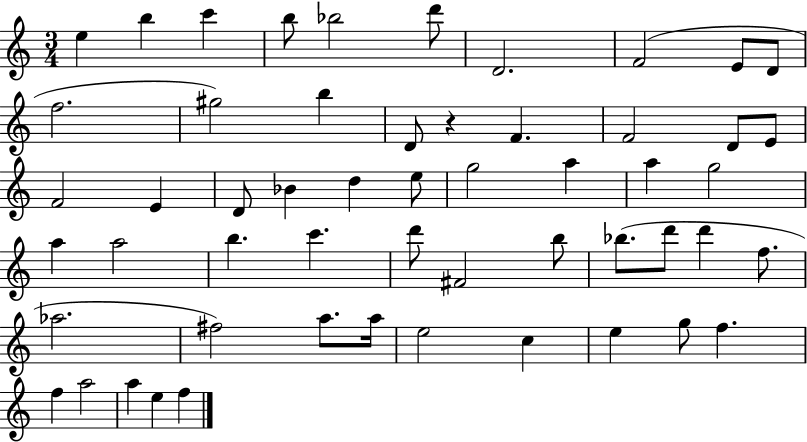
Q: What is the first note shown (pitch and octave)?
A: E5